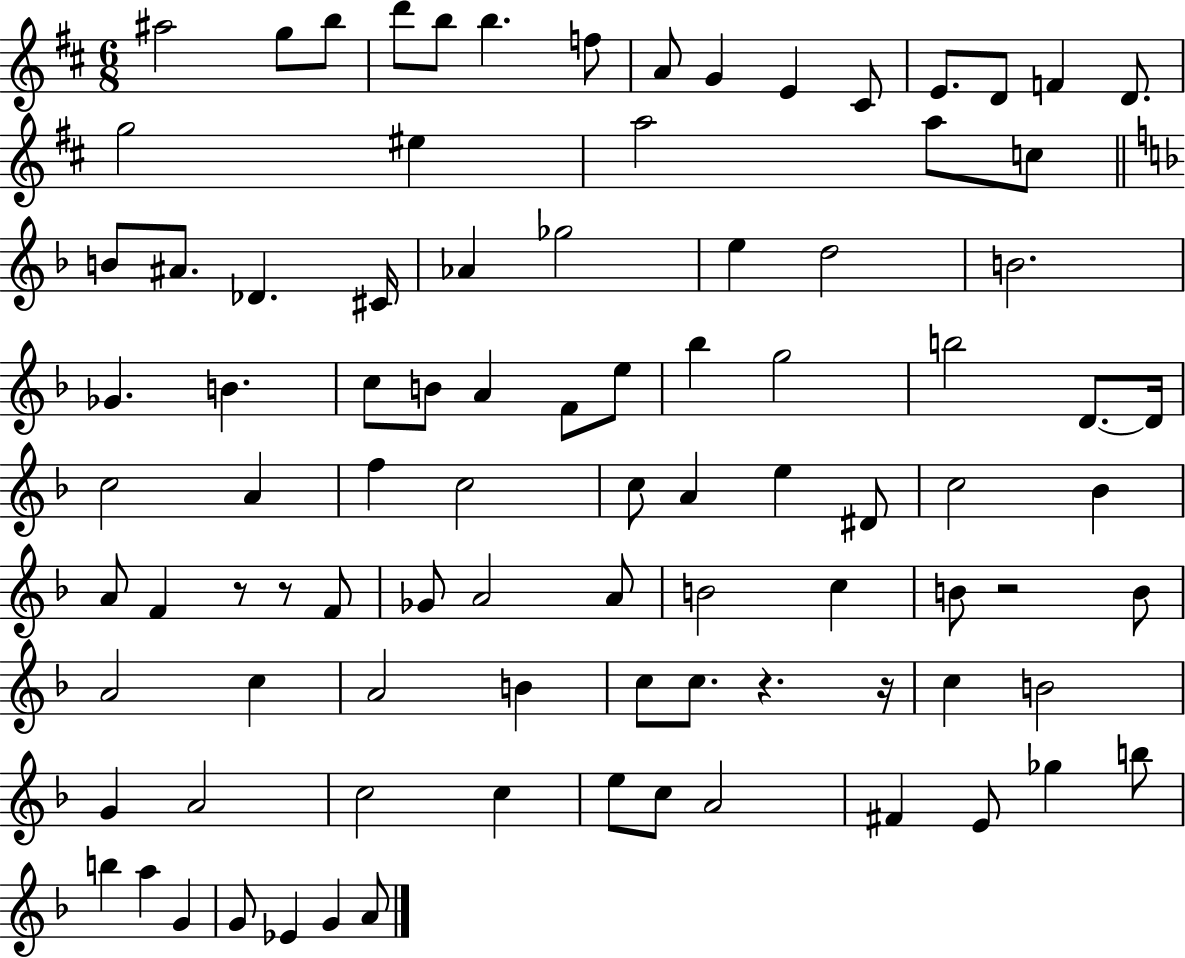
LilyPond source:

{
  \clef treble
  \numericTimeSignature
  \time 6/8
  \key d \major
  ais''2 g''8 b''8 | d'''8 b''8 b''4. f''8 | a'8 g'4 e'4 cis'8 | e'8. d'8 f'4 d'8. | \break g''2 eis''4 | a''2 a''8 c''8 | \bar "||" \break \key f \major b'8 ais'8. des'4. cis'16 | aes'4 ges''2 | e''4 d''2 | b'2. | \break ges'4. b'4. | c''8 b'8 a'4 f'8 e''8 | bes''4 g''2 | b''2 d'8.~ d'16 | \break c''2 a'4 | f''4 c''2 | c''8 a'4 e''4 dis'8 | c''2 bes'4 | \break a'8 f'4 r8 r8 f'8 | ges'8 a'2 a'8 | b'2 c''4 | b'8 r2 b'8 | \break a'2 c''4 | a'2 b'4 | c''8 c''8. r4. r16 | c''4 b'2 | \break g'4 a'2 | c''2 c''4 | e''8 c''8 a'2 | fis'4 e'8 ges''4 b''8 | \break b''4 a''4 g'4 | g'8 ees'4 g'4 a'8 | \bar "|."
}